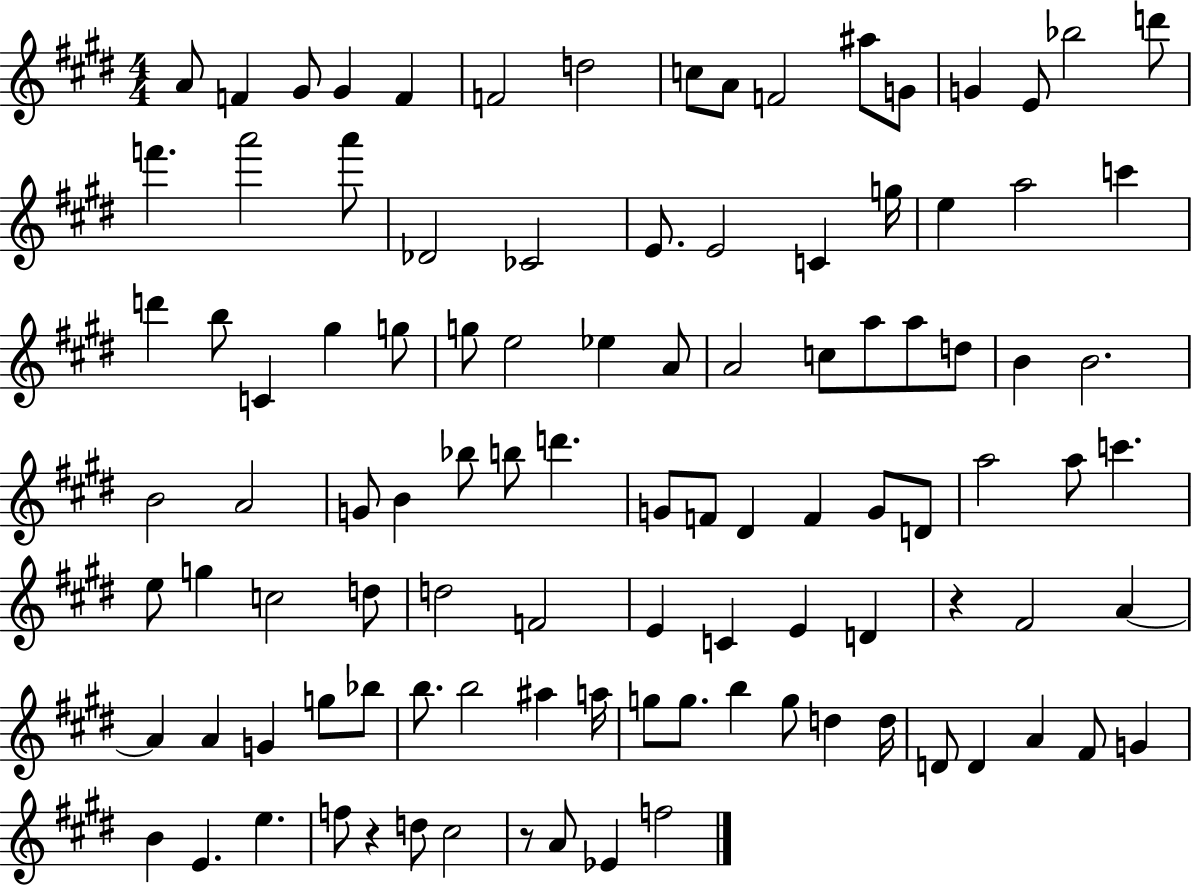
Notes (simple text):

A4/e F4/q G#4/e G#4/q F4/q F4/h D5/h C5/e A4/e F4/h A#5/e G4/e G4/q E4/e Bb5/h D6/e F6/q. A6/h A6/e Db4/h Cb4/h E4/e. E4/h C4/q G5/s E5/q A5/h C6/q D6/q B5/e C4/q G#5/q G5/e G5/e E5/h Eb5/q A4/e A4/h C5/e A5/e A5/e D5/e B4/q B4/h. B4/h A4/h G4/e B4/q Bb5/e B5/e D6/q. G4/e F4/e D#4/q F4/q G4/e D4/e A5/h A5/e C6/q. E5/e G5/q C5/h D5/e D5/h F4/h E4/q C4/q E4/q D4/q R/q F#4/h A4/q A4/q A4/q G4/q G5/e Bb5/e B5/e. B5/h A#5/q A5/s G5/e G5/e. B5/q G5/e D5/q D5/s D4/e D4/q A4/q F#4/e G4/q B4/q E4/q. E5/q. F5/e R/q D5/e C#5/h R/e A4/e Eb4/q F5/h